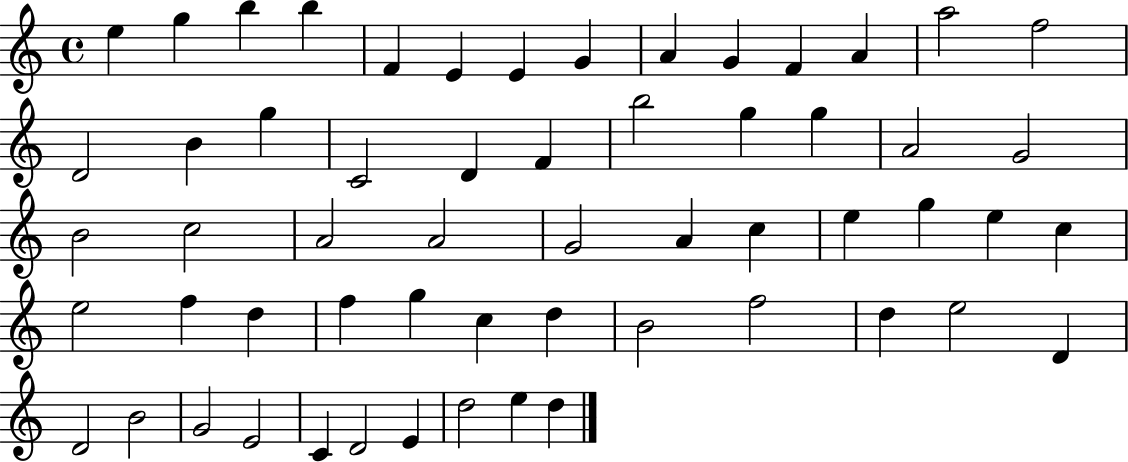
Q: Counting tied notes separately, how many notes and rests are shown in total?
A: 58